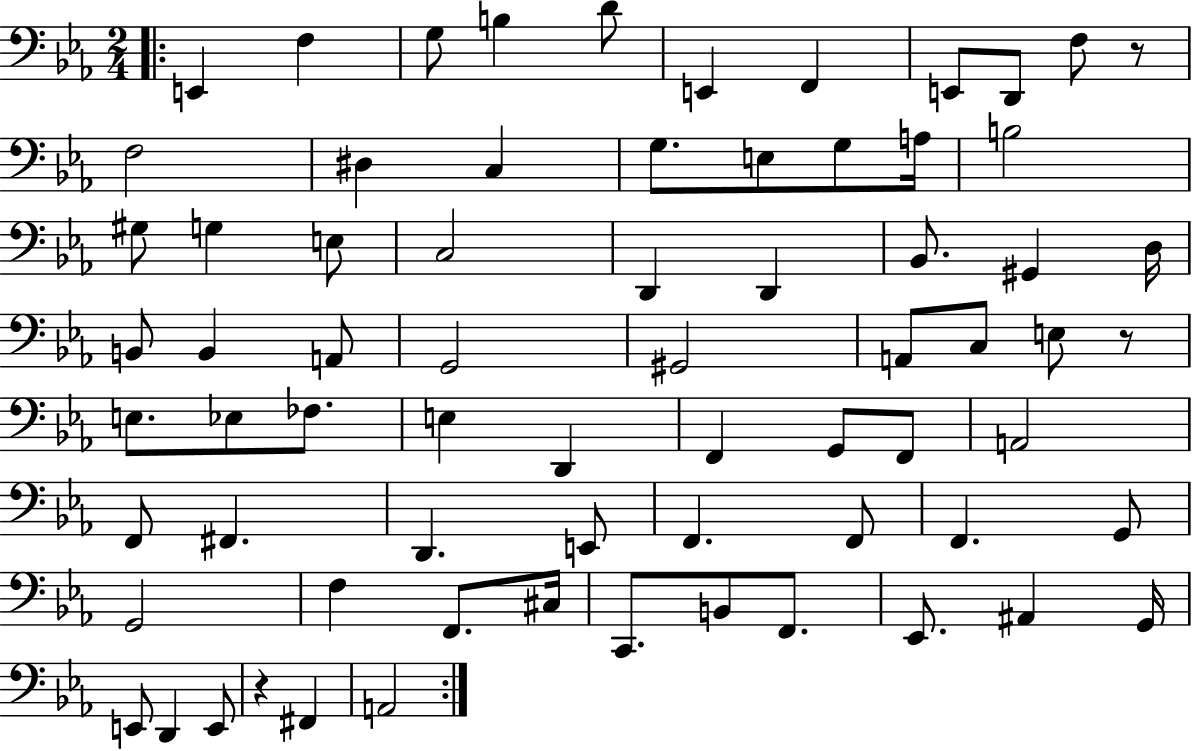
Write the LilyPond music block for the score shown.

{
  \clef bass
  \numericTimeSignature
  \time 2/4
  \key ees \major
  \repeat volta 2 { \bar ".|:" e,4 f4 | g8 b4 d'8 | e,4 f,4 | e,8 d,8 f8 r8 | \break f2 | dis4 c4 | g8. e8 g8 a16 | b2 | \break gis8 g4 e8 | c2 | d,4 d,4 | bes,8. gis,4 d16 | \break b,8 b,4 a,8 | g,2 | gis,2 | a,8 c8 e8 r8 | \break e8. ees8 fes8. | e4 d,4 | f,4 g,8 f,8 | a,2 | \break f,8 fis,4. | d,4. e,8 | f,4. f,8 | f,4. g,8 | \break g,2 | f4 f,8. cis16 | c,8. b,8 f,8. | ees,8. ais,4 g,16 | \break e,8 d,4 e,8 | r4 fis,4 | a,2 | }
}